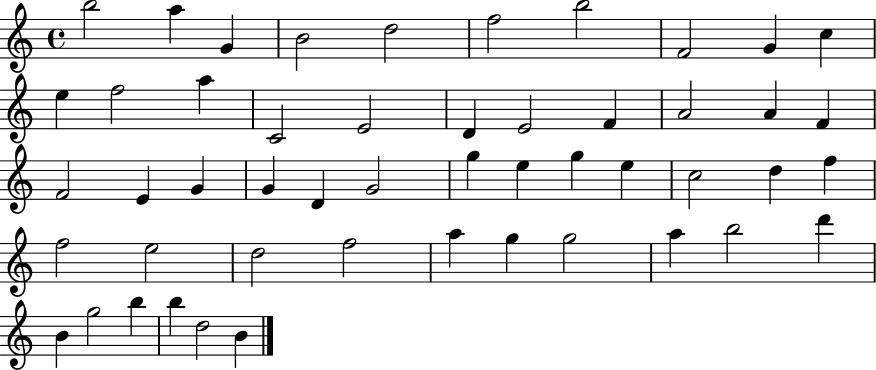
B5/h A5/q G4/q B4/h D5/h F5/h B5/h F4/h G4/q C5/q E5/q F5/h A5/q C4/h E4/h D4/q E4/h F4/q A4/h A4/q F4/q F4/h E4/q G4/q G4/q D4/q G4/h G5/q E5/q G5/q E5/q C5/h D5/q F5/q F5/h E5/h D5/h F5/h A5/q G5/q G5/h A5/q B5/h D6/q B4/q G5/h B5/q B5/q D5/h B4/q